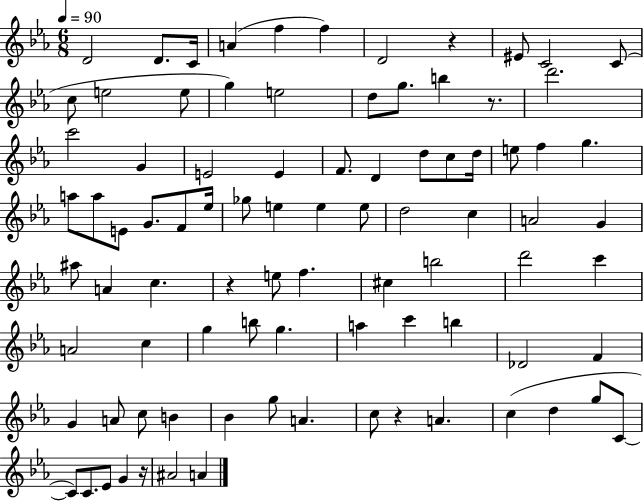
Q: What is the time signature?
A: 6/8